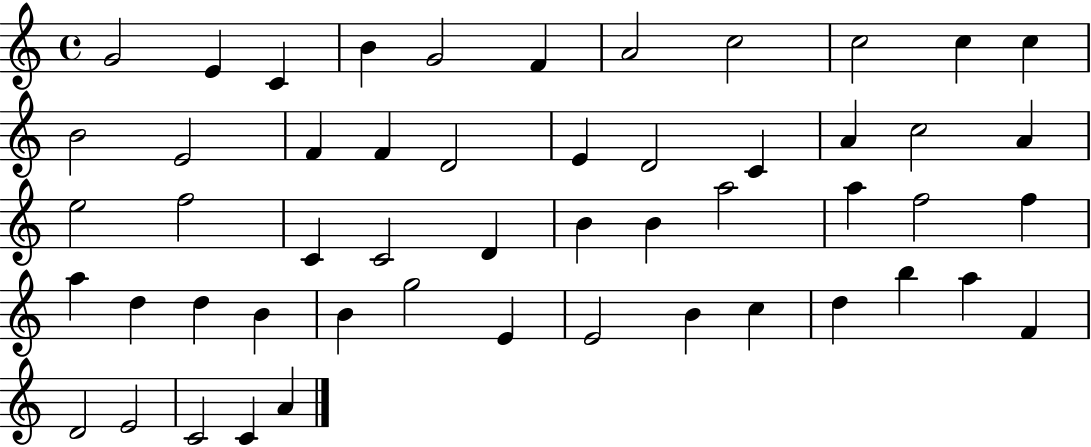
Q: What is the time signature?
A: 4/4